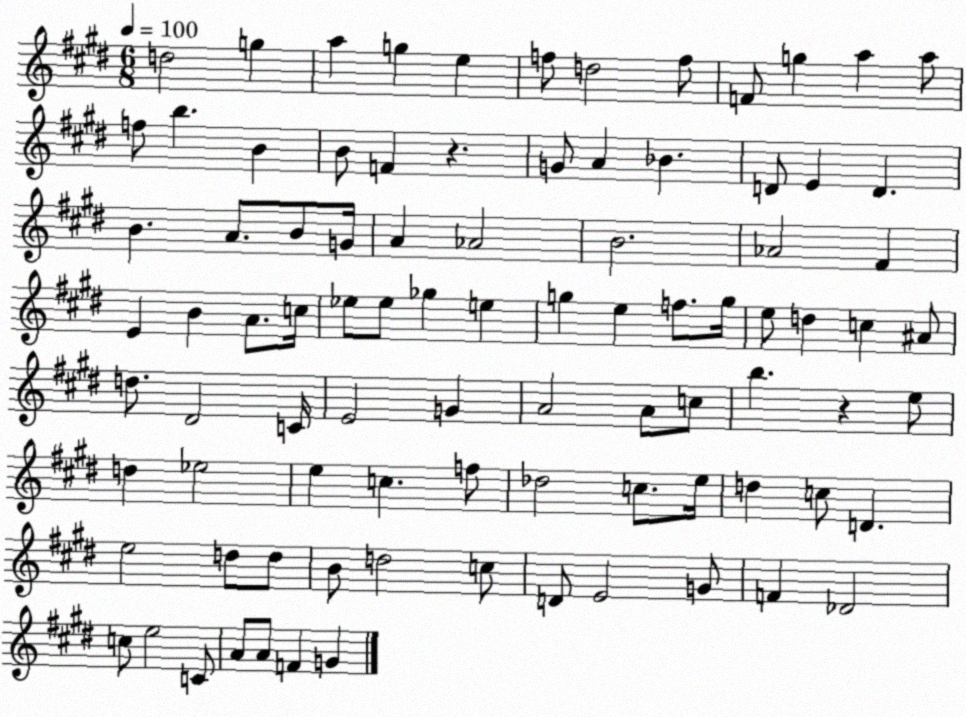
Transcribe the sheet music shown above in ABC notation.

X:1
T:
M:6/8
L:1/8
Q:1/4=100
K:E
=d4 =g2 | a2 =g2 e2 | =f =d4 =f | =F =g2 a2 a |
=f b3 B2 | B =F2 z3 | =G A2 _B3 | =D E2 =D3 |
B3 A3/2 B =G/2 | A2 _A4 | B6 | _A4 F2 |
E2 B2 A3/2 =c/2 | _e _e _g2 =e2 | =g2 e2 =f3/2 =g/2 | e =d2 =c2 ^A |
=d3/2 ^D4 =C/2 | E4 =G2 | A4 A =c | b3 z2 e |
=d2 _e4 | e2 =c3 =f | _d4 =c3/2 e/2 | =d2 =c =D3 |
e4 =d =d | B =d4 =c | =D E4 =G | =F2 _D4 |
=c e4 =C | A A =F2 =G2 |]